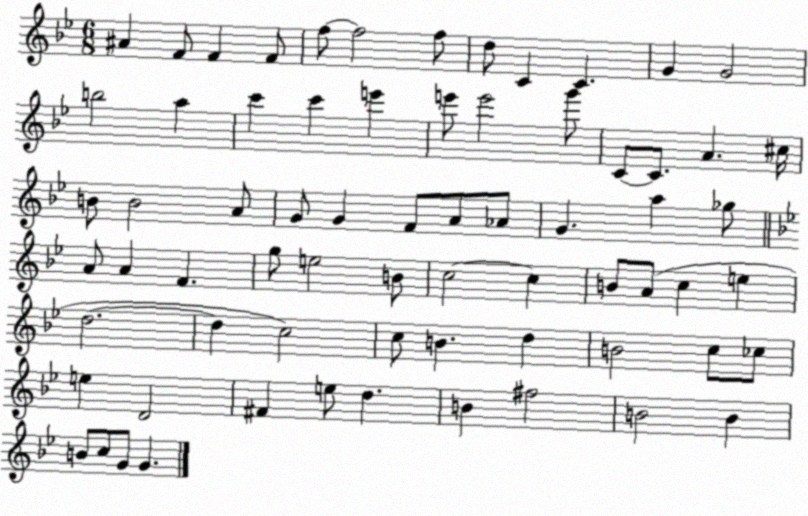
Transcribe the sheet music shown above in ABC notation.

X:1
T:
M:6/8
L:1/8
K:Bb
^A2 F F2 F | f- f4 f | d C2 C3 | G2 G4 |
=b4 a2 | c'2 c'2 =e'2 | =e' =e'4 g' | C- C3/2 A3 ^c/2 |
=B =B4 A | G G2 F A _A | G3 a2 _g ||
K:Bb
A A2 F3 | g =e4 =B | c4- c2 | =B (A c2 =e2 |
d6- | d2 c4) | c =B3 d2 | =B4 c _c |
=e2 D4 | ^F2 =e d3 | =B2 ^f4 | =B4 =B2 |
=B c G G3 |]